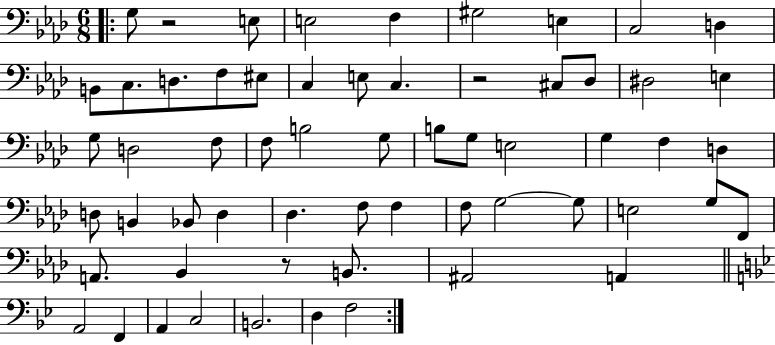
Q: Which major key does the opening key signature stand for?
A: Ab major